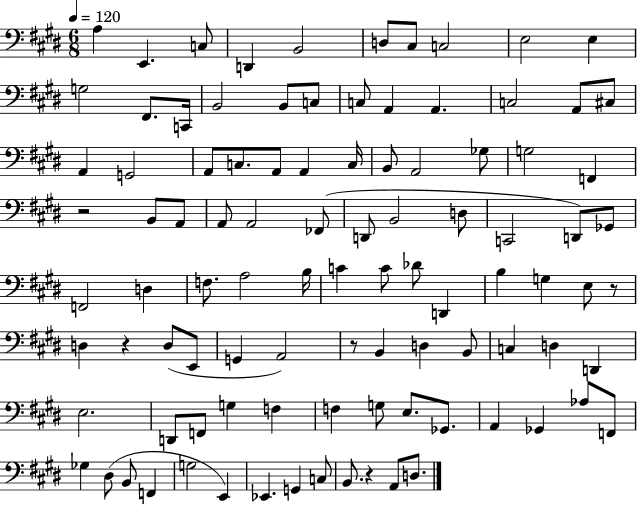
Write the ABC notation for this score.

X:1
T:
M:6/8
L:1/8
Q:1/4=120
K:E clef=bass
A,2 E,,3 =C, | =D,,2 B,,4 | =D, C, =C,4 | E,4 E,2 |
=G,4 F,,3/2 =C,,/2 | B,,4 B,, =C, | =C, A,,2 A,,3 | =C,4 A,, ^C, |
A,,2 =G,,4 | A,, =C,3/2 A,, A,,2 =C,/2 | B,, A,,4 _G, | =G,4 =F,,2 |
z4 B,, A,, | A,, A,,4 (_F,, | =D,, B,,4 =D, | =C,,4 =D,,) _G,, |
=F,,4 =D,2 | =F,3/2 A,4 B,/2 | =C2 =C _D =D,,2 | B,2 =G,2 E, z |
=D,2 z2 (=D, E,, | =G,,2 A,,4) | z B,,2 =D,2 B,, | =C,2 =D,2 =D,,2 |
E,6 | =D,, =F,, =G,2 =F,2 | =F,2 =G, E,3/2 _G,,3/2 | A,,2 _G,,2 _A, =F,, |
_G,2 (D, B,, =F,,2 | =G,4 E,,2) | _E,,3 =G,,2 =C, | B,,3/2 z2 A,, =D,3/2 |]